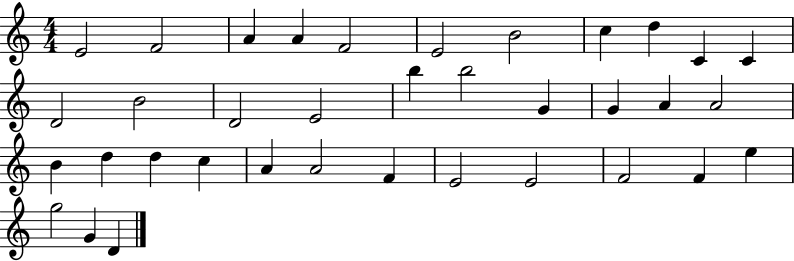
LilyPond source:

{
  \clef treble
  \numericTimeSignature
  \time 4/4
  \key c \major
  e'2 f'2 | a'4 a'4 f'2 | e'2 b'2 | c''4 d''4 c'4 c'4 | \break d'2 b'2 | d'2 e'2 | b''4 b''2 g'4 | g'4 a'4 a'2 | \break b'4 d''4 d''4 c''4 | a'4 a'2 f'4 | e'2 e'2 | f'2 f'4 e''4 | \break g''2 g'4 d'4 | \bar "|."
}